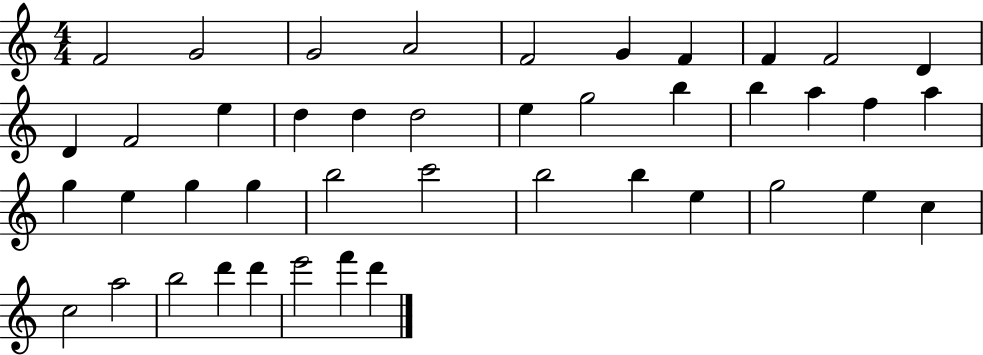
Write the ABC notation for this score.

X:1
T:
M:4/4
L:1/8
K:C
F4 G4 | G4 A4 | F4 G2 F2 | F2 F4 D2 |
D2 F4 e2 | d2 d2 d4 | e2 g4 b2 | b2 a2 f2 a2 |
g2 e2 g2 g2 | b4 c'4 | b4 b2 e2 | g4 e2 c2 |
c4 a4 | b4 d'2 d'2 | e'4 f'2 d'2 |]